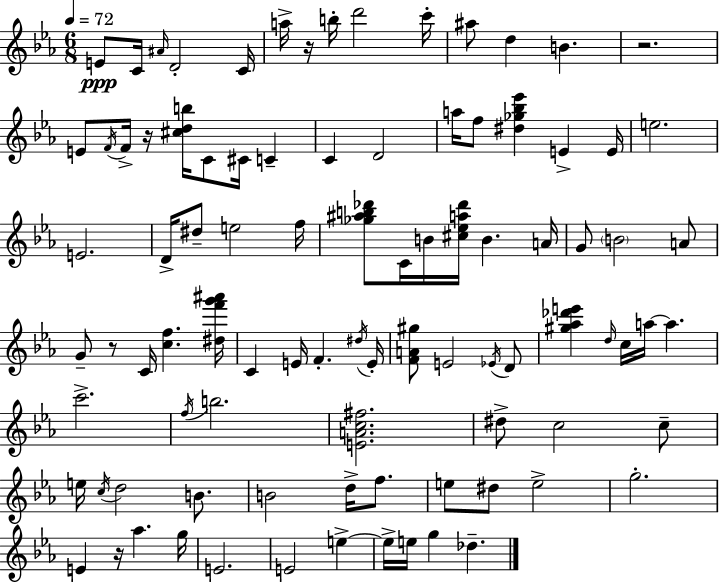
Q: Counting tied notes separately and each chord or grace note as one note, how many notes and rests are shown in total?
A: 92